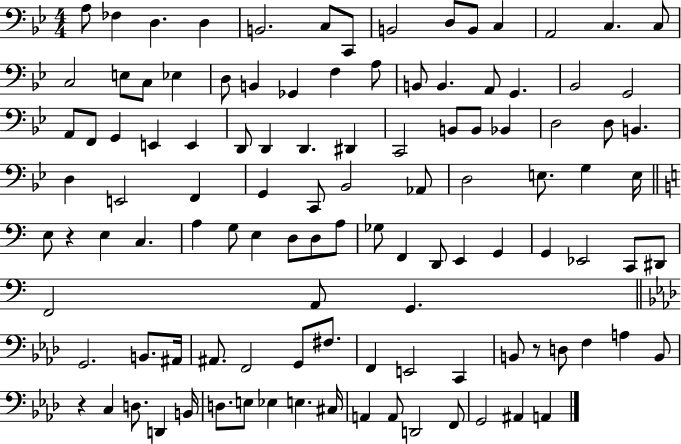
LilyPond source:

{
  \clef bass
  \numericTimeSignature
  \time 4/4
  \key bes \major
  a8 fes4 d4. d4 | b,2. c8 c,8 | b,2 d8 b,8 c4 | a,2 c4. c8 | \break c2 e8 c8 ees4 | d8 b,4 ges,4 f4 a8 | b,8 b,4. a,8 g,4. | bes,2 g,2 | \break a,8 f,8 g,4 e,4 e,4 | d,8 d,4 d,4. dis,4 | c,2 b,8 b,8 bes,4 | d2 d8 b,4. | \break d4 e,2 f,4 | g,4 c,8 bes,2 aes,8 | d2 e8. g4 e16 | \bar "||" \break \key c \major e8 r4 e4 c4. | a4 g8 e4 d8 d8 a8 | ges8 f,4 d,8 e,4 g,4 | g,4 ees,2 c,8 dis,8 | \break f,2 a,8 g,4. | \bar "||" \break \key f \minor g,2. b,8. ais,16 | ais,8. f,2 g,8 fis8. | f,4 e,2 c,4 | b,8 r8 d8 f4 a4 b,8 | \break r4 c4 d8. d,4 b,16 | d8. e8 ees4 e4. cis16 | a,4 a,8 d,2 f,8 | g,2 ais,4 a,4 | \break \bar "|."
}